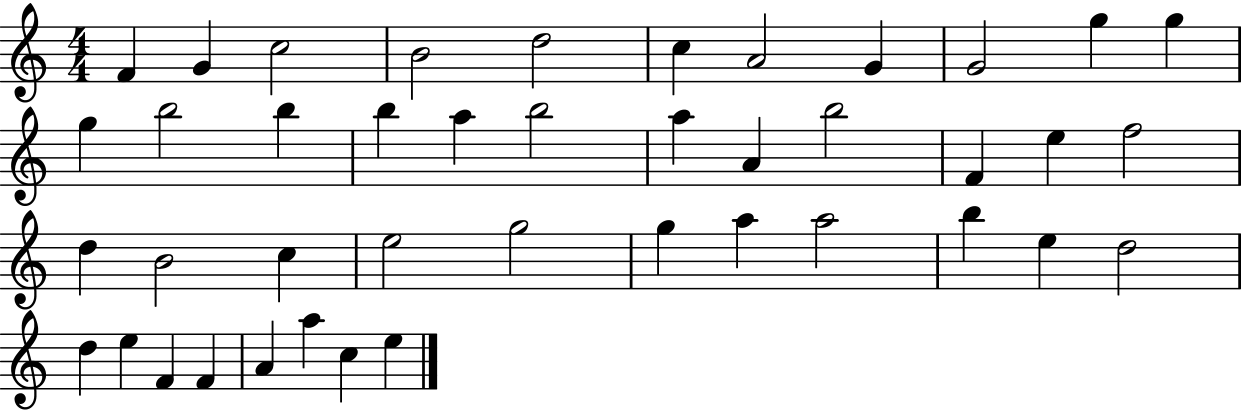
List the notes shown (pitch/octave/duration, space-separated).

F4/q G4/q C5/h B4/h D5/h C5/q A4/h G4/q G4/h G5/q G5/q G5/q B5/h B5/q B5/q A5/q B5/h A5/q A4/q B5/h F4/q E5/q F5/h D5/q B4/h C5/q E5/h G5/h G5/q A5/q A5/h B5/q E5/q D5/h D5/q E5/q F4/q F4/q A4/q A5/q C5/q E5/q